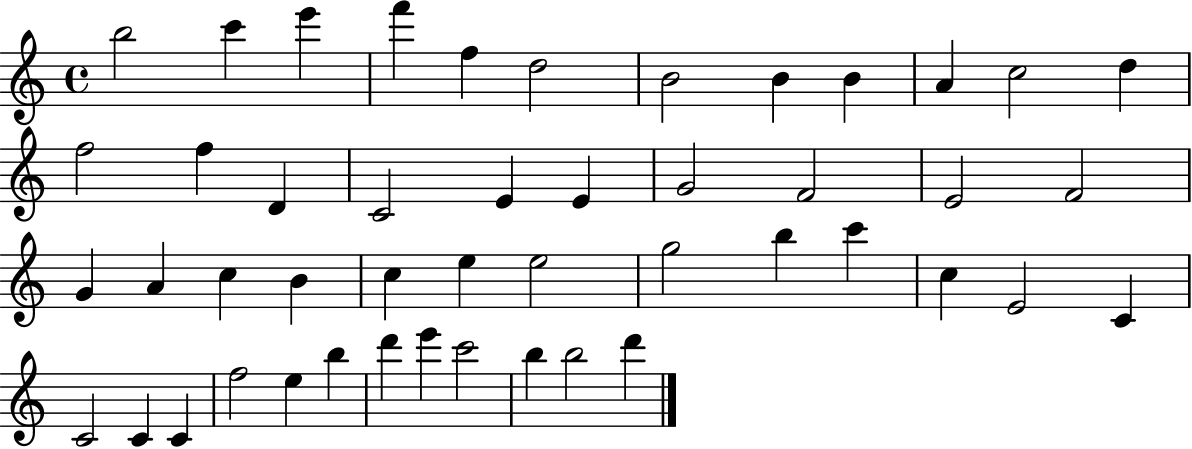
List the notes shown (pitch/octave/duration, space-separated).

B5/h C6/q E6/q F6/q F5/q D5/h B4/h B4/q B4/q A4/q C5/h D5/q F5/h F5/q D4/q C4/h E4/q E4/q G4/h F4/h E4/h F4/h G4/q A4/q C5/q B4/q C5/q E5/q E5/h G5/h B5/q C6/q C5/q E4/h C4/q C4/h C4/q C4/q F5/h E5/q B5/q D6/q E6/q C6/h B5/q B5/h D6/q